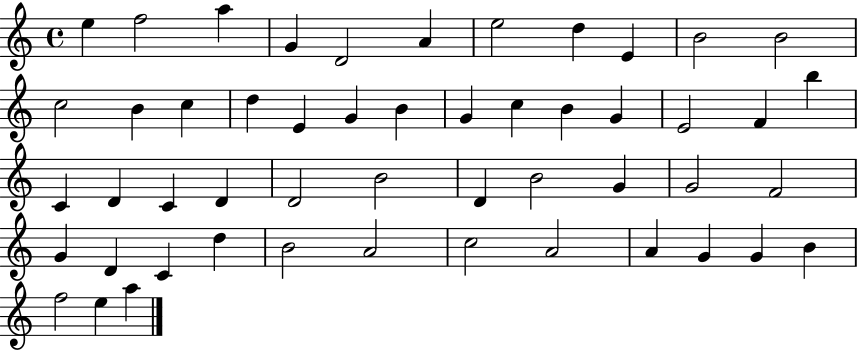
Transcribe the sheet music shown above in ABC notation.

X:1
T:
M:C
L:1/8
K:C
e2 f4 a2 | G2 D4 A2 | e4 d2 E2 | B4 B4 |
c4 B2 c2 | d2 E2 G2 B2 | G2 c2 B2 G2 | E4 F2 b2 |
C2 D2 C2 D2 | D4 B4 | D2 B4 G2 | G4 F4 |
G2 D2 C2 d2 | B4 A4 | c4 A4 | A2 G2 G2 B2 |
f4 e2 a2 |]